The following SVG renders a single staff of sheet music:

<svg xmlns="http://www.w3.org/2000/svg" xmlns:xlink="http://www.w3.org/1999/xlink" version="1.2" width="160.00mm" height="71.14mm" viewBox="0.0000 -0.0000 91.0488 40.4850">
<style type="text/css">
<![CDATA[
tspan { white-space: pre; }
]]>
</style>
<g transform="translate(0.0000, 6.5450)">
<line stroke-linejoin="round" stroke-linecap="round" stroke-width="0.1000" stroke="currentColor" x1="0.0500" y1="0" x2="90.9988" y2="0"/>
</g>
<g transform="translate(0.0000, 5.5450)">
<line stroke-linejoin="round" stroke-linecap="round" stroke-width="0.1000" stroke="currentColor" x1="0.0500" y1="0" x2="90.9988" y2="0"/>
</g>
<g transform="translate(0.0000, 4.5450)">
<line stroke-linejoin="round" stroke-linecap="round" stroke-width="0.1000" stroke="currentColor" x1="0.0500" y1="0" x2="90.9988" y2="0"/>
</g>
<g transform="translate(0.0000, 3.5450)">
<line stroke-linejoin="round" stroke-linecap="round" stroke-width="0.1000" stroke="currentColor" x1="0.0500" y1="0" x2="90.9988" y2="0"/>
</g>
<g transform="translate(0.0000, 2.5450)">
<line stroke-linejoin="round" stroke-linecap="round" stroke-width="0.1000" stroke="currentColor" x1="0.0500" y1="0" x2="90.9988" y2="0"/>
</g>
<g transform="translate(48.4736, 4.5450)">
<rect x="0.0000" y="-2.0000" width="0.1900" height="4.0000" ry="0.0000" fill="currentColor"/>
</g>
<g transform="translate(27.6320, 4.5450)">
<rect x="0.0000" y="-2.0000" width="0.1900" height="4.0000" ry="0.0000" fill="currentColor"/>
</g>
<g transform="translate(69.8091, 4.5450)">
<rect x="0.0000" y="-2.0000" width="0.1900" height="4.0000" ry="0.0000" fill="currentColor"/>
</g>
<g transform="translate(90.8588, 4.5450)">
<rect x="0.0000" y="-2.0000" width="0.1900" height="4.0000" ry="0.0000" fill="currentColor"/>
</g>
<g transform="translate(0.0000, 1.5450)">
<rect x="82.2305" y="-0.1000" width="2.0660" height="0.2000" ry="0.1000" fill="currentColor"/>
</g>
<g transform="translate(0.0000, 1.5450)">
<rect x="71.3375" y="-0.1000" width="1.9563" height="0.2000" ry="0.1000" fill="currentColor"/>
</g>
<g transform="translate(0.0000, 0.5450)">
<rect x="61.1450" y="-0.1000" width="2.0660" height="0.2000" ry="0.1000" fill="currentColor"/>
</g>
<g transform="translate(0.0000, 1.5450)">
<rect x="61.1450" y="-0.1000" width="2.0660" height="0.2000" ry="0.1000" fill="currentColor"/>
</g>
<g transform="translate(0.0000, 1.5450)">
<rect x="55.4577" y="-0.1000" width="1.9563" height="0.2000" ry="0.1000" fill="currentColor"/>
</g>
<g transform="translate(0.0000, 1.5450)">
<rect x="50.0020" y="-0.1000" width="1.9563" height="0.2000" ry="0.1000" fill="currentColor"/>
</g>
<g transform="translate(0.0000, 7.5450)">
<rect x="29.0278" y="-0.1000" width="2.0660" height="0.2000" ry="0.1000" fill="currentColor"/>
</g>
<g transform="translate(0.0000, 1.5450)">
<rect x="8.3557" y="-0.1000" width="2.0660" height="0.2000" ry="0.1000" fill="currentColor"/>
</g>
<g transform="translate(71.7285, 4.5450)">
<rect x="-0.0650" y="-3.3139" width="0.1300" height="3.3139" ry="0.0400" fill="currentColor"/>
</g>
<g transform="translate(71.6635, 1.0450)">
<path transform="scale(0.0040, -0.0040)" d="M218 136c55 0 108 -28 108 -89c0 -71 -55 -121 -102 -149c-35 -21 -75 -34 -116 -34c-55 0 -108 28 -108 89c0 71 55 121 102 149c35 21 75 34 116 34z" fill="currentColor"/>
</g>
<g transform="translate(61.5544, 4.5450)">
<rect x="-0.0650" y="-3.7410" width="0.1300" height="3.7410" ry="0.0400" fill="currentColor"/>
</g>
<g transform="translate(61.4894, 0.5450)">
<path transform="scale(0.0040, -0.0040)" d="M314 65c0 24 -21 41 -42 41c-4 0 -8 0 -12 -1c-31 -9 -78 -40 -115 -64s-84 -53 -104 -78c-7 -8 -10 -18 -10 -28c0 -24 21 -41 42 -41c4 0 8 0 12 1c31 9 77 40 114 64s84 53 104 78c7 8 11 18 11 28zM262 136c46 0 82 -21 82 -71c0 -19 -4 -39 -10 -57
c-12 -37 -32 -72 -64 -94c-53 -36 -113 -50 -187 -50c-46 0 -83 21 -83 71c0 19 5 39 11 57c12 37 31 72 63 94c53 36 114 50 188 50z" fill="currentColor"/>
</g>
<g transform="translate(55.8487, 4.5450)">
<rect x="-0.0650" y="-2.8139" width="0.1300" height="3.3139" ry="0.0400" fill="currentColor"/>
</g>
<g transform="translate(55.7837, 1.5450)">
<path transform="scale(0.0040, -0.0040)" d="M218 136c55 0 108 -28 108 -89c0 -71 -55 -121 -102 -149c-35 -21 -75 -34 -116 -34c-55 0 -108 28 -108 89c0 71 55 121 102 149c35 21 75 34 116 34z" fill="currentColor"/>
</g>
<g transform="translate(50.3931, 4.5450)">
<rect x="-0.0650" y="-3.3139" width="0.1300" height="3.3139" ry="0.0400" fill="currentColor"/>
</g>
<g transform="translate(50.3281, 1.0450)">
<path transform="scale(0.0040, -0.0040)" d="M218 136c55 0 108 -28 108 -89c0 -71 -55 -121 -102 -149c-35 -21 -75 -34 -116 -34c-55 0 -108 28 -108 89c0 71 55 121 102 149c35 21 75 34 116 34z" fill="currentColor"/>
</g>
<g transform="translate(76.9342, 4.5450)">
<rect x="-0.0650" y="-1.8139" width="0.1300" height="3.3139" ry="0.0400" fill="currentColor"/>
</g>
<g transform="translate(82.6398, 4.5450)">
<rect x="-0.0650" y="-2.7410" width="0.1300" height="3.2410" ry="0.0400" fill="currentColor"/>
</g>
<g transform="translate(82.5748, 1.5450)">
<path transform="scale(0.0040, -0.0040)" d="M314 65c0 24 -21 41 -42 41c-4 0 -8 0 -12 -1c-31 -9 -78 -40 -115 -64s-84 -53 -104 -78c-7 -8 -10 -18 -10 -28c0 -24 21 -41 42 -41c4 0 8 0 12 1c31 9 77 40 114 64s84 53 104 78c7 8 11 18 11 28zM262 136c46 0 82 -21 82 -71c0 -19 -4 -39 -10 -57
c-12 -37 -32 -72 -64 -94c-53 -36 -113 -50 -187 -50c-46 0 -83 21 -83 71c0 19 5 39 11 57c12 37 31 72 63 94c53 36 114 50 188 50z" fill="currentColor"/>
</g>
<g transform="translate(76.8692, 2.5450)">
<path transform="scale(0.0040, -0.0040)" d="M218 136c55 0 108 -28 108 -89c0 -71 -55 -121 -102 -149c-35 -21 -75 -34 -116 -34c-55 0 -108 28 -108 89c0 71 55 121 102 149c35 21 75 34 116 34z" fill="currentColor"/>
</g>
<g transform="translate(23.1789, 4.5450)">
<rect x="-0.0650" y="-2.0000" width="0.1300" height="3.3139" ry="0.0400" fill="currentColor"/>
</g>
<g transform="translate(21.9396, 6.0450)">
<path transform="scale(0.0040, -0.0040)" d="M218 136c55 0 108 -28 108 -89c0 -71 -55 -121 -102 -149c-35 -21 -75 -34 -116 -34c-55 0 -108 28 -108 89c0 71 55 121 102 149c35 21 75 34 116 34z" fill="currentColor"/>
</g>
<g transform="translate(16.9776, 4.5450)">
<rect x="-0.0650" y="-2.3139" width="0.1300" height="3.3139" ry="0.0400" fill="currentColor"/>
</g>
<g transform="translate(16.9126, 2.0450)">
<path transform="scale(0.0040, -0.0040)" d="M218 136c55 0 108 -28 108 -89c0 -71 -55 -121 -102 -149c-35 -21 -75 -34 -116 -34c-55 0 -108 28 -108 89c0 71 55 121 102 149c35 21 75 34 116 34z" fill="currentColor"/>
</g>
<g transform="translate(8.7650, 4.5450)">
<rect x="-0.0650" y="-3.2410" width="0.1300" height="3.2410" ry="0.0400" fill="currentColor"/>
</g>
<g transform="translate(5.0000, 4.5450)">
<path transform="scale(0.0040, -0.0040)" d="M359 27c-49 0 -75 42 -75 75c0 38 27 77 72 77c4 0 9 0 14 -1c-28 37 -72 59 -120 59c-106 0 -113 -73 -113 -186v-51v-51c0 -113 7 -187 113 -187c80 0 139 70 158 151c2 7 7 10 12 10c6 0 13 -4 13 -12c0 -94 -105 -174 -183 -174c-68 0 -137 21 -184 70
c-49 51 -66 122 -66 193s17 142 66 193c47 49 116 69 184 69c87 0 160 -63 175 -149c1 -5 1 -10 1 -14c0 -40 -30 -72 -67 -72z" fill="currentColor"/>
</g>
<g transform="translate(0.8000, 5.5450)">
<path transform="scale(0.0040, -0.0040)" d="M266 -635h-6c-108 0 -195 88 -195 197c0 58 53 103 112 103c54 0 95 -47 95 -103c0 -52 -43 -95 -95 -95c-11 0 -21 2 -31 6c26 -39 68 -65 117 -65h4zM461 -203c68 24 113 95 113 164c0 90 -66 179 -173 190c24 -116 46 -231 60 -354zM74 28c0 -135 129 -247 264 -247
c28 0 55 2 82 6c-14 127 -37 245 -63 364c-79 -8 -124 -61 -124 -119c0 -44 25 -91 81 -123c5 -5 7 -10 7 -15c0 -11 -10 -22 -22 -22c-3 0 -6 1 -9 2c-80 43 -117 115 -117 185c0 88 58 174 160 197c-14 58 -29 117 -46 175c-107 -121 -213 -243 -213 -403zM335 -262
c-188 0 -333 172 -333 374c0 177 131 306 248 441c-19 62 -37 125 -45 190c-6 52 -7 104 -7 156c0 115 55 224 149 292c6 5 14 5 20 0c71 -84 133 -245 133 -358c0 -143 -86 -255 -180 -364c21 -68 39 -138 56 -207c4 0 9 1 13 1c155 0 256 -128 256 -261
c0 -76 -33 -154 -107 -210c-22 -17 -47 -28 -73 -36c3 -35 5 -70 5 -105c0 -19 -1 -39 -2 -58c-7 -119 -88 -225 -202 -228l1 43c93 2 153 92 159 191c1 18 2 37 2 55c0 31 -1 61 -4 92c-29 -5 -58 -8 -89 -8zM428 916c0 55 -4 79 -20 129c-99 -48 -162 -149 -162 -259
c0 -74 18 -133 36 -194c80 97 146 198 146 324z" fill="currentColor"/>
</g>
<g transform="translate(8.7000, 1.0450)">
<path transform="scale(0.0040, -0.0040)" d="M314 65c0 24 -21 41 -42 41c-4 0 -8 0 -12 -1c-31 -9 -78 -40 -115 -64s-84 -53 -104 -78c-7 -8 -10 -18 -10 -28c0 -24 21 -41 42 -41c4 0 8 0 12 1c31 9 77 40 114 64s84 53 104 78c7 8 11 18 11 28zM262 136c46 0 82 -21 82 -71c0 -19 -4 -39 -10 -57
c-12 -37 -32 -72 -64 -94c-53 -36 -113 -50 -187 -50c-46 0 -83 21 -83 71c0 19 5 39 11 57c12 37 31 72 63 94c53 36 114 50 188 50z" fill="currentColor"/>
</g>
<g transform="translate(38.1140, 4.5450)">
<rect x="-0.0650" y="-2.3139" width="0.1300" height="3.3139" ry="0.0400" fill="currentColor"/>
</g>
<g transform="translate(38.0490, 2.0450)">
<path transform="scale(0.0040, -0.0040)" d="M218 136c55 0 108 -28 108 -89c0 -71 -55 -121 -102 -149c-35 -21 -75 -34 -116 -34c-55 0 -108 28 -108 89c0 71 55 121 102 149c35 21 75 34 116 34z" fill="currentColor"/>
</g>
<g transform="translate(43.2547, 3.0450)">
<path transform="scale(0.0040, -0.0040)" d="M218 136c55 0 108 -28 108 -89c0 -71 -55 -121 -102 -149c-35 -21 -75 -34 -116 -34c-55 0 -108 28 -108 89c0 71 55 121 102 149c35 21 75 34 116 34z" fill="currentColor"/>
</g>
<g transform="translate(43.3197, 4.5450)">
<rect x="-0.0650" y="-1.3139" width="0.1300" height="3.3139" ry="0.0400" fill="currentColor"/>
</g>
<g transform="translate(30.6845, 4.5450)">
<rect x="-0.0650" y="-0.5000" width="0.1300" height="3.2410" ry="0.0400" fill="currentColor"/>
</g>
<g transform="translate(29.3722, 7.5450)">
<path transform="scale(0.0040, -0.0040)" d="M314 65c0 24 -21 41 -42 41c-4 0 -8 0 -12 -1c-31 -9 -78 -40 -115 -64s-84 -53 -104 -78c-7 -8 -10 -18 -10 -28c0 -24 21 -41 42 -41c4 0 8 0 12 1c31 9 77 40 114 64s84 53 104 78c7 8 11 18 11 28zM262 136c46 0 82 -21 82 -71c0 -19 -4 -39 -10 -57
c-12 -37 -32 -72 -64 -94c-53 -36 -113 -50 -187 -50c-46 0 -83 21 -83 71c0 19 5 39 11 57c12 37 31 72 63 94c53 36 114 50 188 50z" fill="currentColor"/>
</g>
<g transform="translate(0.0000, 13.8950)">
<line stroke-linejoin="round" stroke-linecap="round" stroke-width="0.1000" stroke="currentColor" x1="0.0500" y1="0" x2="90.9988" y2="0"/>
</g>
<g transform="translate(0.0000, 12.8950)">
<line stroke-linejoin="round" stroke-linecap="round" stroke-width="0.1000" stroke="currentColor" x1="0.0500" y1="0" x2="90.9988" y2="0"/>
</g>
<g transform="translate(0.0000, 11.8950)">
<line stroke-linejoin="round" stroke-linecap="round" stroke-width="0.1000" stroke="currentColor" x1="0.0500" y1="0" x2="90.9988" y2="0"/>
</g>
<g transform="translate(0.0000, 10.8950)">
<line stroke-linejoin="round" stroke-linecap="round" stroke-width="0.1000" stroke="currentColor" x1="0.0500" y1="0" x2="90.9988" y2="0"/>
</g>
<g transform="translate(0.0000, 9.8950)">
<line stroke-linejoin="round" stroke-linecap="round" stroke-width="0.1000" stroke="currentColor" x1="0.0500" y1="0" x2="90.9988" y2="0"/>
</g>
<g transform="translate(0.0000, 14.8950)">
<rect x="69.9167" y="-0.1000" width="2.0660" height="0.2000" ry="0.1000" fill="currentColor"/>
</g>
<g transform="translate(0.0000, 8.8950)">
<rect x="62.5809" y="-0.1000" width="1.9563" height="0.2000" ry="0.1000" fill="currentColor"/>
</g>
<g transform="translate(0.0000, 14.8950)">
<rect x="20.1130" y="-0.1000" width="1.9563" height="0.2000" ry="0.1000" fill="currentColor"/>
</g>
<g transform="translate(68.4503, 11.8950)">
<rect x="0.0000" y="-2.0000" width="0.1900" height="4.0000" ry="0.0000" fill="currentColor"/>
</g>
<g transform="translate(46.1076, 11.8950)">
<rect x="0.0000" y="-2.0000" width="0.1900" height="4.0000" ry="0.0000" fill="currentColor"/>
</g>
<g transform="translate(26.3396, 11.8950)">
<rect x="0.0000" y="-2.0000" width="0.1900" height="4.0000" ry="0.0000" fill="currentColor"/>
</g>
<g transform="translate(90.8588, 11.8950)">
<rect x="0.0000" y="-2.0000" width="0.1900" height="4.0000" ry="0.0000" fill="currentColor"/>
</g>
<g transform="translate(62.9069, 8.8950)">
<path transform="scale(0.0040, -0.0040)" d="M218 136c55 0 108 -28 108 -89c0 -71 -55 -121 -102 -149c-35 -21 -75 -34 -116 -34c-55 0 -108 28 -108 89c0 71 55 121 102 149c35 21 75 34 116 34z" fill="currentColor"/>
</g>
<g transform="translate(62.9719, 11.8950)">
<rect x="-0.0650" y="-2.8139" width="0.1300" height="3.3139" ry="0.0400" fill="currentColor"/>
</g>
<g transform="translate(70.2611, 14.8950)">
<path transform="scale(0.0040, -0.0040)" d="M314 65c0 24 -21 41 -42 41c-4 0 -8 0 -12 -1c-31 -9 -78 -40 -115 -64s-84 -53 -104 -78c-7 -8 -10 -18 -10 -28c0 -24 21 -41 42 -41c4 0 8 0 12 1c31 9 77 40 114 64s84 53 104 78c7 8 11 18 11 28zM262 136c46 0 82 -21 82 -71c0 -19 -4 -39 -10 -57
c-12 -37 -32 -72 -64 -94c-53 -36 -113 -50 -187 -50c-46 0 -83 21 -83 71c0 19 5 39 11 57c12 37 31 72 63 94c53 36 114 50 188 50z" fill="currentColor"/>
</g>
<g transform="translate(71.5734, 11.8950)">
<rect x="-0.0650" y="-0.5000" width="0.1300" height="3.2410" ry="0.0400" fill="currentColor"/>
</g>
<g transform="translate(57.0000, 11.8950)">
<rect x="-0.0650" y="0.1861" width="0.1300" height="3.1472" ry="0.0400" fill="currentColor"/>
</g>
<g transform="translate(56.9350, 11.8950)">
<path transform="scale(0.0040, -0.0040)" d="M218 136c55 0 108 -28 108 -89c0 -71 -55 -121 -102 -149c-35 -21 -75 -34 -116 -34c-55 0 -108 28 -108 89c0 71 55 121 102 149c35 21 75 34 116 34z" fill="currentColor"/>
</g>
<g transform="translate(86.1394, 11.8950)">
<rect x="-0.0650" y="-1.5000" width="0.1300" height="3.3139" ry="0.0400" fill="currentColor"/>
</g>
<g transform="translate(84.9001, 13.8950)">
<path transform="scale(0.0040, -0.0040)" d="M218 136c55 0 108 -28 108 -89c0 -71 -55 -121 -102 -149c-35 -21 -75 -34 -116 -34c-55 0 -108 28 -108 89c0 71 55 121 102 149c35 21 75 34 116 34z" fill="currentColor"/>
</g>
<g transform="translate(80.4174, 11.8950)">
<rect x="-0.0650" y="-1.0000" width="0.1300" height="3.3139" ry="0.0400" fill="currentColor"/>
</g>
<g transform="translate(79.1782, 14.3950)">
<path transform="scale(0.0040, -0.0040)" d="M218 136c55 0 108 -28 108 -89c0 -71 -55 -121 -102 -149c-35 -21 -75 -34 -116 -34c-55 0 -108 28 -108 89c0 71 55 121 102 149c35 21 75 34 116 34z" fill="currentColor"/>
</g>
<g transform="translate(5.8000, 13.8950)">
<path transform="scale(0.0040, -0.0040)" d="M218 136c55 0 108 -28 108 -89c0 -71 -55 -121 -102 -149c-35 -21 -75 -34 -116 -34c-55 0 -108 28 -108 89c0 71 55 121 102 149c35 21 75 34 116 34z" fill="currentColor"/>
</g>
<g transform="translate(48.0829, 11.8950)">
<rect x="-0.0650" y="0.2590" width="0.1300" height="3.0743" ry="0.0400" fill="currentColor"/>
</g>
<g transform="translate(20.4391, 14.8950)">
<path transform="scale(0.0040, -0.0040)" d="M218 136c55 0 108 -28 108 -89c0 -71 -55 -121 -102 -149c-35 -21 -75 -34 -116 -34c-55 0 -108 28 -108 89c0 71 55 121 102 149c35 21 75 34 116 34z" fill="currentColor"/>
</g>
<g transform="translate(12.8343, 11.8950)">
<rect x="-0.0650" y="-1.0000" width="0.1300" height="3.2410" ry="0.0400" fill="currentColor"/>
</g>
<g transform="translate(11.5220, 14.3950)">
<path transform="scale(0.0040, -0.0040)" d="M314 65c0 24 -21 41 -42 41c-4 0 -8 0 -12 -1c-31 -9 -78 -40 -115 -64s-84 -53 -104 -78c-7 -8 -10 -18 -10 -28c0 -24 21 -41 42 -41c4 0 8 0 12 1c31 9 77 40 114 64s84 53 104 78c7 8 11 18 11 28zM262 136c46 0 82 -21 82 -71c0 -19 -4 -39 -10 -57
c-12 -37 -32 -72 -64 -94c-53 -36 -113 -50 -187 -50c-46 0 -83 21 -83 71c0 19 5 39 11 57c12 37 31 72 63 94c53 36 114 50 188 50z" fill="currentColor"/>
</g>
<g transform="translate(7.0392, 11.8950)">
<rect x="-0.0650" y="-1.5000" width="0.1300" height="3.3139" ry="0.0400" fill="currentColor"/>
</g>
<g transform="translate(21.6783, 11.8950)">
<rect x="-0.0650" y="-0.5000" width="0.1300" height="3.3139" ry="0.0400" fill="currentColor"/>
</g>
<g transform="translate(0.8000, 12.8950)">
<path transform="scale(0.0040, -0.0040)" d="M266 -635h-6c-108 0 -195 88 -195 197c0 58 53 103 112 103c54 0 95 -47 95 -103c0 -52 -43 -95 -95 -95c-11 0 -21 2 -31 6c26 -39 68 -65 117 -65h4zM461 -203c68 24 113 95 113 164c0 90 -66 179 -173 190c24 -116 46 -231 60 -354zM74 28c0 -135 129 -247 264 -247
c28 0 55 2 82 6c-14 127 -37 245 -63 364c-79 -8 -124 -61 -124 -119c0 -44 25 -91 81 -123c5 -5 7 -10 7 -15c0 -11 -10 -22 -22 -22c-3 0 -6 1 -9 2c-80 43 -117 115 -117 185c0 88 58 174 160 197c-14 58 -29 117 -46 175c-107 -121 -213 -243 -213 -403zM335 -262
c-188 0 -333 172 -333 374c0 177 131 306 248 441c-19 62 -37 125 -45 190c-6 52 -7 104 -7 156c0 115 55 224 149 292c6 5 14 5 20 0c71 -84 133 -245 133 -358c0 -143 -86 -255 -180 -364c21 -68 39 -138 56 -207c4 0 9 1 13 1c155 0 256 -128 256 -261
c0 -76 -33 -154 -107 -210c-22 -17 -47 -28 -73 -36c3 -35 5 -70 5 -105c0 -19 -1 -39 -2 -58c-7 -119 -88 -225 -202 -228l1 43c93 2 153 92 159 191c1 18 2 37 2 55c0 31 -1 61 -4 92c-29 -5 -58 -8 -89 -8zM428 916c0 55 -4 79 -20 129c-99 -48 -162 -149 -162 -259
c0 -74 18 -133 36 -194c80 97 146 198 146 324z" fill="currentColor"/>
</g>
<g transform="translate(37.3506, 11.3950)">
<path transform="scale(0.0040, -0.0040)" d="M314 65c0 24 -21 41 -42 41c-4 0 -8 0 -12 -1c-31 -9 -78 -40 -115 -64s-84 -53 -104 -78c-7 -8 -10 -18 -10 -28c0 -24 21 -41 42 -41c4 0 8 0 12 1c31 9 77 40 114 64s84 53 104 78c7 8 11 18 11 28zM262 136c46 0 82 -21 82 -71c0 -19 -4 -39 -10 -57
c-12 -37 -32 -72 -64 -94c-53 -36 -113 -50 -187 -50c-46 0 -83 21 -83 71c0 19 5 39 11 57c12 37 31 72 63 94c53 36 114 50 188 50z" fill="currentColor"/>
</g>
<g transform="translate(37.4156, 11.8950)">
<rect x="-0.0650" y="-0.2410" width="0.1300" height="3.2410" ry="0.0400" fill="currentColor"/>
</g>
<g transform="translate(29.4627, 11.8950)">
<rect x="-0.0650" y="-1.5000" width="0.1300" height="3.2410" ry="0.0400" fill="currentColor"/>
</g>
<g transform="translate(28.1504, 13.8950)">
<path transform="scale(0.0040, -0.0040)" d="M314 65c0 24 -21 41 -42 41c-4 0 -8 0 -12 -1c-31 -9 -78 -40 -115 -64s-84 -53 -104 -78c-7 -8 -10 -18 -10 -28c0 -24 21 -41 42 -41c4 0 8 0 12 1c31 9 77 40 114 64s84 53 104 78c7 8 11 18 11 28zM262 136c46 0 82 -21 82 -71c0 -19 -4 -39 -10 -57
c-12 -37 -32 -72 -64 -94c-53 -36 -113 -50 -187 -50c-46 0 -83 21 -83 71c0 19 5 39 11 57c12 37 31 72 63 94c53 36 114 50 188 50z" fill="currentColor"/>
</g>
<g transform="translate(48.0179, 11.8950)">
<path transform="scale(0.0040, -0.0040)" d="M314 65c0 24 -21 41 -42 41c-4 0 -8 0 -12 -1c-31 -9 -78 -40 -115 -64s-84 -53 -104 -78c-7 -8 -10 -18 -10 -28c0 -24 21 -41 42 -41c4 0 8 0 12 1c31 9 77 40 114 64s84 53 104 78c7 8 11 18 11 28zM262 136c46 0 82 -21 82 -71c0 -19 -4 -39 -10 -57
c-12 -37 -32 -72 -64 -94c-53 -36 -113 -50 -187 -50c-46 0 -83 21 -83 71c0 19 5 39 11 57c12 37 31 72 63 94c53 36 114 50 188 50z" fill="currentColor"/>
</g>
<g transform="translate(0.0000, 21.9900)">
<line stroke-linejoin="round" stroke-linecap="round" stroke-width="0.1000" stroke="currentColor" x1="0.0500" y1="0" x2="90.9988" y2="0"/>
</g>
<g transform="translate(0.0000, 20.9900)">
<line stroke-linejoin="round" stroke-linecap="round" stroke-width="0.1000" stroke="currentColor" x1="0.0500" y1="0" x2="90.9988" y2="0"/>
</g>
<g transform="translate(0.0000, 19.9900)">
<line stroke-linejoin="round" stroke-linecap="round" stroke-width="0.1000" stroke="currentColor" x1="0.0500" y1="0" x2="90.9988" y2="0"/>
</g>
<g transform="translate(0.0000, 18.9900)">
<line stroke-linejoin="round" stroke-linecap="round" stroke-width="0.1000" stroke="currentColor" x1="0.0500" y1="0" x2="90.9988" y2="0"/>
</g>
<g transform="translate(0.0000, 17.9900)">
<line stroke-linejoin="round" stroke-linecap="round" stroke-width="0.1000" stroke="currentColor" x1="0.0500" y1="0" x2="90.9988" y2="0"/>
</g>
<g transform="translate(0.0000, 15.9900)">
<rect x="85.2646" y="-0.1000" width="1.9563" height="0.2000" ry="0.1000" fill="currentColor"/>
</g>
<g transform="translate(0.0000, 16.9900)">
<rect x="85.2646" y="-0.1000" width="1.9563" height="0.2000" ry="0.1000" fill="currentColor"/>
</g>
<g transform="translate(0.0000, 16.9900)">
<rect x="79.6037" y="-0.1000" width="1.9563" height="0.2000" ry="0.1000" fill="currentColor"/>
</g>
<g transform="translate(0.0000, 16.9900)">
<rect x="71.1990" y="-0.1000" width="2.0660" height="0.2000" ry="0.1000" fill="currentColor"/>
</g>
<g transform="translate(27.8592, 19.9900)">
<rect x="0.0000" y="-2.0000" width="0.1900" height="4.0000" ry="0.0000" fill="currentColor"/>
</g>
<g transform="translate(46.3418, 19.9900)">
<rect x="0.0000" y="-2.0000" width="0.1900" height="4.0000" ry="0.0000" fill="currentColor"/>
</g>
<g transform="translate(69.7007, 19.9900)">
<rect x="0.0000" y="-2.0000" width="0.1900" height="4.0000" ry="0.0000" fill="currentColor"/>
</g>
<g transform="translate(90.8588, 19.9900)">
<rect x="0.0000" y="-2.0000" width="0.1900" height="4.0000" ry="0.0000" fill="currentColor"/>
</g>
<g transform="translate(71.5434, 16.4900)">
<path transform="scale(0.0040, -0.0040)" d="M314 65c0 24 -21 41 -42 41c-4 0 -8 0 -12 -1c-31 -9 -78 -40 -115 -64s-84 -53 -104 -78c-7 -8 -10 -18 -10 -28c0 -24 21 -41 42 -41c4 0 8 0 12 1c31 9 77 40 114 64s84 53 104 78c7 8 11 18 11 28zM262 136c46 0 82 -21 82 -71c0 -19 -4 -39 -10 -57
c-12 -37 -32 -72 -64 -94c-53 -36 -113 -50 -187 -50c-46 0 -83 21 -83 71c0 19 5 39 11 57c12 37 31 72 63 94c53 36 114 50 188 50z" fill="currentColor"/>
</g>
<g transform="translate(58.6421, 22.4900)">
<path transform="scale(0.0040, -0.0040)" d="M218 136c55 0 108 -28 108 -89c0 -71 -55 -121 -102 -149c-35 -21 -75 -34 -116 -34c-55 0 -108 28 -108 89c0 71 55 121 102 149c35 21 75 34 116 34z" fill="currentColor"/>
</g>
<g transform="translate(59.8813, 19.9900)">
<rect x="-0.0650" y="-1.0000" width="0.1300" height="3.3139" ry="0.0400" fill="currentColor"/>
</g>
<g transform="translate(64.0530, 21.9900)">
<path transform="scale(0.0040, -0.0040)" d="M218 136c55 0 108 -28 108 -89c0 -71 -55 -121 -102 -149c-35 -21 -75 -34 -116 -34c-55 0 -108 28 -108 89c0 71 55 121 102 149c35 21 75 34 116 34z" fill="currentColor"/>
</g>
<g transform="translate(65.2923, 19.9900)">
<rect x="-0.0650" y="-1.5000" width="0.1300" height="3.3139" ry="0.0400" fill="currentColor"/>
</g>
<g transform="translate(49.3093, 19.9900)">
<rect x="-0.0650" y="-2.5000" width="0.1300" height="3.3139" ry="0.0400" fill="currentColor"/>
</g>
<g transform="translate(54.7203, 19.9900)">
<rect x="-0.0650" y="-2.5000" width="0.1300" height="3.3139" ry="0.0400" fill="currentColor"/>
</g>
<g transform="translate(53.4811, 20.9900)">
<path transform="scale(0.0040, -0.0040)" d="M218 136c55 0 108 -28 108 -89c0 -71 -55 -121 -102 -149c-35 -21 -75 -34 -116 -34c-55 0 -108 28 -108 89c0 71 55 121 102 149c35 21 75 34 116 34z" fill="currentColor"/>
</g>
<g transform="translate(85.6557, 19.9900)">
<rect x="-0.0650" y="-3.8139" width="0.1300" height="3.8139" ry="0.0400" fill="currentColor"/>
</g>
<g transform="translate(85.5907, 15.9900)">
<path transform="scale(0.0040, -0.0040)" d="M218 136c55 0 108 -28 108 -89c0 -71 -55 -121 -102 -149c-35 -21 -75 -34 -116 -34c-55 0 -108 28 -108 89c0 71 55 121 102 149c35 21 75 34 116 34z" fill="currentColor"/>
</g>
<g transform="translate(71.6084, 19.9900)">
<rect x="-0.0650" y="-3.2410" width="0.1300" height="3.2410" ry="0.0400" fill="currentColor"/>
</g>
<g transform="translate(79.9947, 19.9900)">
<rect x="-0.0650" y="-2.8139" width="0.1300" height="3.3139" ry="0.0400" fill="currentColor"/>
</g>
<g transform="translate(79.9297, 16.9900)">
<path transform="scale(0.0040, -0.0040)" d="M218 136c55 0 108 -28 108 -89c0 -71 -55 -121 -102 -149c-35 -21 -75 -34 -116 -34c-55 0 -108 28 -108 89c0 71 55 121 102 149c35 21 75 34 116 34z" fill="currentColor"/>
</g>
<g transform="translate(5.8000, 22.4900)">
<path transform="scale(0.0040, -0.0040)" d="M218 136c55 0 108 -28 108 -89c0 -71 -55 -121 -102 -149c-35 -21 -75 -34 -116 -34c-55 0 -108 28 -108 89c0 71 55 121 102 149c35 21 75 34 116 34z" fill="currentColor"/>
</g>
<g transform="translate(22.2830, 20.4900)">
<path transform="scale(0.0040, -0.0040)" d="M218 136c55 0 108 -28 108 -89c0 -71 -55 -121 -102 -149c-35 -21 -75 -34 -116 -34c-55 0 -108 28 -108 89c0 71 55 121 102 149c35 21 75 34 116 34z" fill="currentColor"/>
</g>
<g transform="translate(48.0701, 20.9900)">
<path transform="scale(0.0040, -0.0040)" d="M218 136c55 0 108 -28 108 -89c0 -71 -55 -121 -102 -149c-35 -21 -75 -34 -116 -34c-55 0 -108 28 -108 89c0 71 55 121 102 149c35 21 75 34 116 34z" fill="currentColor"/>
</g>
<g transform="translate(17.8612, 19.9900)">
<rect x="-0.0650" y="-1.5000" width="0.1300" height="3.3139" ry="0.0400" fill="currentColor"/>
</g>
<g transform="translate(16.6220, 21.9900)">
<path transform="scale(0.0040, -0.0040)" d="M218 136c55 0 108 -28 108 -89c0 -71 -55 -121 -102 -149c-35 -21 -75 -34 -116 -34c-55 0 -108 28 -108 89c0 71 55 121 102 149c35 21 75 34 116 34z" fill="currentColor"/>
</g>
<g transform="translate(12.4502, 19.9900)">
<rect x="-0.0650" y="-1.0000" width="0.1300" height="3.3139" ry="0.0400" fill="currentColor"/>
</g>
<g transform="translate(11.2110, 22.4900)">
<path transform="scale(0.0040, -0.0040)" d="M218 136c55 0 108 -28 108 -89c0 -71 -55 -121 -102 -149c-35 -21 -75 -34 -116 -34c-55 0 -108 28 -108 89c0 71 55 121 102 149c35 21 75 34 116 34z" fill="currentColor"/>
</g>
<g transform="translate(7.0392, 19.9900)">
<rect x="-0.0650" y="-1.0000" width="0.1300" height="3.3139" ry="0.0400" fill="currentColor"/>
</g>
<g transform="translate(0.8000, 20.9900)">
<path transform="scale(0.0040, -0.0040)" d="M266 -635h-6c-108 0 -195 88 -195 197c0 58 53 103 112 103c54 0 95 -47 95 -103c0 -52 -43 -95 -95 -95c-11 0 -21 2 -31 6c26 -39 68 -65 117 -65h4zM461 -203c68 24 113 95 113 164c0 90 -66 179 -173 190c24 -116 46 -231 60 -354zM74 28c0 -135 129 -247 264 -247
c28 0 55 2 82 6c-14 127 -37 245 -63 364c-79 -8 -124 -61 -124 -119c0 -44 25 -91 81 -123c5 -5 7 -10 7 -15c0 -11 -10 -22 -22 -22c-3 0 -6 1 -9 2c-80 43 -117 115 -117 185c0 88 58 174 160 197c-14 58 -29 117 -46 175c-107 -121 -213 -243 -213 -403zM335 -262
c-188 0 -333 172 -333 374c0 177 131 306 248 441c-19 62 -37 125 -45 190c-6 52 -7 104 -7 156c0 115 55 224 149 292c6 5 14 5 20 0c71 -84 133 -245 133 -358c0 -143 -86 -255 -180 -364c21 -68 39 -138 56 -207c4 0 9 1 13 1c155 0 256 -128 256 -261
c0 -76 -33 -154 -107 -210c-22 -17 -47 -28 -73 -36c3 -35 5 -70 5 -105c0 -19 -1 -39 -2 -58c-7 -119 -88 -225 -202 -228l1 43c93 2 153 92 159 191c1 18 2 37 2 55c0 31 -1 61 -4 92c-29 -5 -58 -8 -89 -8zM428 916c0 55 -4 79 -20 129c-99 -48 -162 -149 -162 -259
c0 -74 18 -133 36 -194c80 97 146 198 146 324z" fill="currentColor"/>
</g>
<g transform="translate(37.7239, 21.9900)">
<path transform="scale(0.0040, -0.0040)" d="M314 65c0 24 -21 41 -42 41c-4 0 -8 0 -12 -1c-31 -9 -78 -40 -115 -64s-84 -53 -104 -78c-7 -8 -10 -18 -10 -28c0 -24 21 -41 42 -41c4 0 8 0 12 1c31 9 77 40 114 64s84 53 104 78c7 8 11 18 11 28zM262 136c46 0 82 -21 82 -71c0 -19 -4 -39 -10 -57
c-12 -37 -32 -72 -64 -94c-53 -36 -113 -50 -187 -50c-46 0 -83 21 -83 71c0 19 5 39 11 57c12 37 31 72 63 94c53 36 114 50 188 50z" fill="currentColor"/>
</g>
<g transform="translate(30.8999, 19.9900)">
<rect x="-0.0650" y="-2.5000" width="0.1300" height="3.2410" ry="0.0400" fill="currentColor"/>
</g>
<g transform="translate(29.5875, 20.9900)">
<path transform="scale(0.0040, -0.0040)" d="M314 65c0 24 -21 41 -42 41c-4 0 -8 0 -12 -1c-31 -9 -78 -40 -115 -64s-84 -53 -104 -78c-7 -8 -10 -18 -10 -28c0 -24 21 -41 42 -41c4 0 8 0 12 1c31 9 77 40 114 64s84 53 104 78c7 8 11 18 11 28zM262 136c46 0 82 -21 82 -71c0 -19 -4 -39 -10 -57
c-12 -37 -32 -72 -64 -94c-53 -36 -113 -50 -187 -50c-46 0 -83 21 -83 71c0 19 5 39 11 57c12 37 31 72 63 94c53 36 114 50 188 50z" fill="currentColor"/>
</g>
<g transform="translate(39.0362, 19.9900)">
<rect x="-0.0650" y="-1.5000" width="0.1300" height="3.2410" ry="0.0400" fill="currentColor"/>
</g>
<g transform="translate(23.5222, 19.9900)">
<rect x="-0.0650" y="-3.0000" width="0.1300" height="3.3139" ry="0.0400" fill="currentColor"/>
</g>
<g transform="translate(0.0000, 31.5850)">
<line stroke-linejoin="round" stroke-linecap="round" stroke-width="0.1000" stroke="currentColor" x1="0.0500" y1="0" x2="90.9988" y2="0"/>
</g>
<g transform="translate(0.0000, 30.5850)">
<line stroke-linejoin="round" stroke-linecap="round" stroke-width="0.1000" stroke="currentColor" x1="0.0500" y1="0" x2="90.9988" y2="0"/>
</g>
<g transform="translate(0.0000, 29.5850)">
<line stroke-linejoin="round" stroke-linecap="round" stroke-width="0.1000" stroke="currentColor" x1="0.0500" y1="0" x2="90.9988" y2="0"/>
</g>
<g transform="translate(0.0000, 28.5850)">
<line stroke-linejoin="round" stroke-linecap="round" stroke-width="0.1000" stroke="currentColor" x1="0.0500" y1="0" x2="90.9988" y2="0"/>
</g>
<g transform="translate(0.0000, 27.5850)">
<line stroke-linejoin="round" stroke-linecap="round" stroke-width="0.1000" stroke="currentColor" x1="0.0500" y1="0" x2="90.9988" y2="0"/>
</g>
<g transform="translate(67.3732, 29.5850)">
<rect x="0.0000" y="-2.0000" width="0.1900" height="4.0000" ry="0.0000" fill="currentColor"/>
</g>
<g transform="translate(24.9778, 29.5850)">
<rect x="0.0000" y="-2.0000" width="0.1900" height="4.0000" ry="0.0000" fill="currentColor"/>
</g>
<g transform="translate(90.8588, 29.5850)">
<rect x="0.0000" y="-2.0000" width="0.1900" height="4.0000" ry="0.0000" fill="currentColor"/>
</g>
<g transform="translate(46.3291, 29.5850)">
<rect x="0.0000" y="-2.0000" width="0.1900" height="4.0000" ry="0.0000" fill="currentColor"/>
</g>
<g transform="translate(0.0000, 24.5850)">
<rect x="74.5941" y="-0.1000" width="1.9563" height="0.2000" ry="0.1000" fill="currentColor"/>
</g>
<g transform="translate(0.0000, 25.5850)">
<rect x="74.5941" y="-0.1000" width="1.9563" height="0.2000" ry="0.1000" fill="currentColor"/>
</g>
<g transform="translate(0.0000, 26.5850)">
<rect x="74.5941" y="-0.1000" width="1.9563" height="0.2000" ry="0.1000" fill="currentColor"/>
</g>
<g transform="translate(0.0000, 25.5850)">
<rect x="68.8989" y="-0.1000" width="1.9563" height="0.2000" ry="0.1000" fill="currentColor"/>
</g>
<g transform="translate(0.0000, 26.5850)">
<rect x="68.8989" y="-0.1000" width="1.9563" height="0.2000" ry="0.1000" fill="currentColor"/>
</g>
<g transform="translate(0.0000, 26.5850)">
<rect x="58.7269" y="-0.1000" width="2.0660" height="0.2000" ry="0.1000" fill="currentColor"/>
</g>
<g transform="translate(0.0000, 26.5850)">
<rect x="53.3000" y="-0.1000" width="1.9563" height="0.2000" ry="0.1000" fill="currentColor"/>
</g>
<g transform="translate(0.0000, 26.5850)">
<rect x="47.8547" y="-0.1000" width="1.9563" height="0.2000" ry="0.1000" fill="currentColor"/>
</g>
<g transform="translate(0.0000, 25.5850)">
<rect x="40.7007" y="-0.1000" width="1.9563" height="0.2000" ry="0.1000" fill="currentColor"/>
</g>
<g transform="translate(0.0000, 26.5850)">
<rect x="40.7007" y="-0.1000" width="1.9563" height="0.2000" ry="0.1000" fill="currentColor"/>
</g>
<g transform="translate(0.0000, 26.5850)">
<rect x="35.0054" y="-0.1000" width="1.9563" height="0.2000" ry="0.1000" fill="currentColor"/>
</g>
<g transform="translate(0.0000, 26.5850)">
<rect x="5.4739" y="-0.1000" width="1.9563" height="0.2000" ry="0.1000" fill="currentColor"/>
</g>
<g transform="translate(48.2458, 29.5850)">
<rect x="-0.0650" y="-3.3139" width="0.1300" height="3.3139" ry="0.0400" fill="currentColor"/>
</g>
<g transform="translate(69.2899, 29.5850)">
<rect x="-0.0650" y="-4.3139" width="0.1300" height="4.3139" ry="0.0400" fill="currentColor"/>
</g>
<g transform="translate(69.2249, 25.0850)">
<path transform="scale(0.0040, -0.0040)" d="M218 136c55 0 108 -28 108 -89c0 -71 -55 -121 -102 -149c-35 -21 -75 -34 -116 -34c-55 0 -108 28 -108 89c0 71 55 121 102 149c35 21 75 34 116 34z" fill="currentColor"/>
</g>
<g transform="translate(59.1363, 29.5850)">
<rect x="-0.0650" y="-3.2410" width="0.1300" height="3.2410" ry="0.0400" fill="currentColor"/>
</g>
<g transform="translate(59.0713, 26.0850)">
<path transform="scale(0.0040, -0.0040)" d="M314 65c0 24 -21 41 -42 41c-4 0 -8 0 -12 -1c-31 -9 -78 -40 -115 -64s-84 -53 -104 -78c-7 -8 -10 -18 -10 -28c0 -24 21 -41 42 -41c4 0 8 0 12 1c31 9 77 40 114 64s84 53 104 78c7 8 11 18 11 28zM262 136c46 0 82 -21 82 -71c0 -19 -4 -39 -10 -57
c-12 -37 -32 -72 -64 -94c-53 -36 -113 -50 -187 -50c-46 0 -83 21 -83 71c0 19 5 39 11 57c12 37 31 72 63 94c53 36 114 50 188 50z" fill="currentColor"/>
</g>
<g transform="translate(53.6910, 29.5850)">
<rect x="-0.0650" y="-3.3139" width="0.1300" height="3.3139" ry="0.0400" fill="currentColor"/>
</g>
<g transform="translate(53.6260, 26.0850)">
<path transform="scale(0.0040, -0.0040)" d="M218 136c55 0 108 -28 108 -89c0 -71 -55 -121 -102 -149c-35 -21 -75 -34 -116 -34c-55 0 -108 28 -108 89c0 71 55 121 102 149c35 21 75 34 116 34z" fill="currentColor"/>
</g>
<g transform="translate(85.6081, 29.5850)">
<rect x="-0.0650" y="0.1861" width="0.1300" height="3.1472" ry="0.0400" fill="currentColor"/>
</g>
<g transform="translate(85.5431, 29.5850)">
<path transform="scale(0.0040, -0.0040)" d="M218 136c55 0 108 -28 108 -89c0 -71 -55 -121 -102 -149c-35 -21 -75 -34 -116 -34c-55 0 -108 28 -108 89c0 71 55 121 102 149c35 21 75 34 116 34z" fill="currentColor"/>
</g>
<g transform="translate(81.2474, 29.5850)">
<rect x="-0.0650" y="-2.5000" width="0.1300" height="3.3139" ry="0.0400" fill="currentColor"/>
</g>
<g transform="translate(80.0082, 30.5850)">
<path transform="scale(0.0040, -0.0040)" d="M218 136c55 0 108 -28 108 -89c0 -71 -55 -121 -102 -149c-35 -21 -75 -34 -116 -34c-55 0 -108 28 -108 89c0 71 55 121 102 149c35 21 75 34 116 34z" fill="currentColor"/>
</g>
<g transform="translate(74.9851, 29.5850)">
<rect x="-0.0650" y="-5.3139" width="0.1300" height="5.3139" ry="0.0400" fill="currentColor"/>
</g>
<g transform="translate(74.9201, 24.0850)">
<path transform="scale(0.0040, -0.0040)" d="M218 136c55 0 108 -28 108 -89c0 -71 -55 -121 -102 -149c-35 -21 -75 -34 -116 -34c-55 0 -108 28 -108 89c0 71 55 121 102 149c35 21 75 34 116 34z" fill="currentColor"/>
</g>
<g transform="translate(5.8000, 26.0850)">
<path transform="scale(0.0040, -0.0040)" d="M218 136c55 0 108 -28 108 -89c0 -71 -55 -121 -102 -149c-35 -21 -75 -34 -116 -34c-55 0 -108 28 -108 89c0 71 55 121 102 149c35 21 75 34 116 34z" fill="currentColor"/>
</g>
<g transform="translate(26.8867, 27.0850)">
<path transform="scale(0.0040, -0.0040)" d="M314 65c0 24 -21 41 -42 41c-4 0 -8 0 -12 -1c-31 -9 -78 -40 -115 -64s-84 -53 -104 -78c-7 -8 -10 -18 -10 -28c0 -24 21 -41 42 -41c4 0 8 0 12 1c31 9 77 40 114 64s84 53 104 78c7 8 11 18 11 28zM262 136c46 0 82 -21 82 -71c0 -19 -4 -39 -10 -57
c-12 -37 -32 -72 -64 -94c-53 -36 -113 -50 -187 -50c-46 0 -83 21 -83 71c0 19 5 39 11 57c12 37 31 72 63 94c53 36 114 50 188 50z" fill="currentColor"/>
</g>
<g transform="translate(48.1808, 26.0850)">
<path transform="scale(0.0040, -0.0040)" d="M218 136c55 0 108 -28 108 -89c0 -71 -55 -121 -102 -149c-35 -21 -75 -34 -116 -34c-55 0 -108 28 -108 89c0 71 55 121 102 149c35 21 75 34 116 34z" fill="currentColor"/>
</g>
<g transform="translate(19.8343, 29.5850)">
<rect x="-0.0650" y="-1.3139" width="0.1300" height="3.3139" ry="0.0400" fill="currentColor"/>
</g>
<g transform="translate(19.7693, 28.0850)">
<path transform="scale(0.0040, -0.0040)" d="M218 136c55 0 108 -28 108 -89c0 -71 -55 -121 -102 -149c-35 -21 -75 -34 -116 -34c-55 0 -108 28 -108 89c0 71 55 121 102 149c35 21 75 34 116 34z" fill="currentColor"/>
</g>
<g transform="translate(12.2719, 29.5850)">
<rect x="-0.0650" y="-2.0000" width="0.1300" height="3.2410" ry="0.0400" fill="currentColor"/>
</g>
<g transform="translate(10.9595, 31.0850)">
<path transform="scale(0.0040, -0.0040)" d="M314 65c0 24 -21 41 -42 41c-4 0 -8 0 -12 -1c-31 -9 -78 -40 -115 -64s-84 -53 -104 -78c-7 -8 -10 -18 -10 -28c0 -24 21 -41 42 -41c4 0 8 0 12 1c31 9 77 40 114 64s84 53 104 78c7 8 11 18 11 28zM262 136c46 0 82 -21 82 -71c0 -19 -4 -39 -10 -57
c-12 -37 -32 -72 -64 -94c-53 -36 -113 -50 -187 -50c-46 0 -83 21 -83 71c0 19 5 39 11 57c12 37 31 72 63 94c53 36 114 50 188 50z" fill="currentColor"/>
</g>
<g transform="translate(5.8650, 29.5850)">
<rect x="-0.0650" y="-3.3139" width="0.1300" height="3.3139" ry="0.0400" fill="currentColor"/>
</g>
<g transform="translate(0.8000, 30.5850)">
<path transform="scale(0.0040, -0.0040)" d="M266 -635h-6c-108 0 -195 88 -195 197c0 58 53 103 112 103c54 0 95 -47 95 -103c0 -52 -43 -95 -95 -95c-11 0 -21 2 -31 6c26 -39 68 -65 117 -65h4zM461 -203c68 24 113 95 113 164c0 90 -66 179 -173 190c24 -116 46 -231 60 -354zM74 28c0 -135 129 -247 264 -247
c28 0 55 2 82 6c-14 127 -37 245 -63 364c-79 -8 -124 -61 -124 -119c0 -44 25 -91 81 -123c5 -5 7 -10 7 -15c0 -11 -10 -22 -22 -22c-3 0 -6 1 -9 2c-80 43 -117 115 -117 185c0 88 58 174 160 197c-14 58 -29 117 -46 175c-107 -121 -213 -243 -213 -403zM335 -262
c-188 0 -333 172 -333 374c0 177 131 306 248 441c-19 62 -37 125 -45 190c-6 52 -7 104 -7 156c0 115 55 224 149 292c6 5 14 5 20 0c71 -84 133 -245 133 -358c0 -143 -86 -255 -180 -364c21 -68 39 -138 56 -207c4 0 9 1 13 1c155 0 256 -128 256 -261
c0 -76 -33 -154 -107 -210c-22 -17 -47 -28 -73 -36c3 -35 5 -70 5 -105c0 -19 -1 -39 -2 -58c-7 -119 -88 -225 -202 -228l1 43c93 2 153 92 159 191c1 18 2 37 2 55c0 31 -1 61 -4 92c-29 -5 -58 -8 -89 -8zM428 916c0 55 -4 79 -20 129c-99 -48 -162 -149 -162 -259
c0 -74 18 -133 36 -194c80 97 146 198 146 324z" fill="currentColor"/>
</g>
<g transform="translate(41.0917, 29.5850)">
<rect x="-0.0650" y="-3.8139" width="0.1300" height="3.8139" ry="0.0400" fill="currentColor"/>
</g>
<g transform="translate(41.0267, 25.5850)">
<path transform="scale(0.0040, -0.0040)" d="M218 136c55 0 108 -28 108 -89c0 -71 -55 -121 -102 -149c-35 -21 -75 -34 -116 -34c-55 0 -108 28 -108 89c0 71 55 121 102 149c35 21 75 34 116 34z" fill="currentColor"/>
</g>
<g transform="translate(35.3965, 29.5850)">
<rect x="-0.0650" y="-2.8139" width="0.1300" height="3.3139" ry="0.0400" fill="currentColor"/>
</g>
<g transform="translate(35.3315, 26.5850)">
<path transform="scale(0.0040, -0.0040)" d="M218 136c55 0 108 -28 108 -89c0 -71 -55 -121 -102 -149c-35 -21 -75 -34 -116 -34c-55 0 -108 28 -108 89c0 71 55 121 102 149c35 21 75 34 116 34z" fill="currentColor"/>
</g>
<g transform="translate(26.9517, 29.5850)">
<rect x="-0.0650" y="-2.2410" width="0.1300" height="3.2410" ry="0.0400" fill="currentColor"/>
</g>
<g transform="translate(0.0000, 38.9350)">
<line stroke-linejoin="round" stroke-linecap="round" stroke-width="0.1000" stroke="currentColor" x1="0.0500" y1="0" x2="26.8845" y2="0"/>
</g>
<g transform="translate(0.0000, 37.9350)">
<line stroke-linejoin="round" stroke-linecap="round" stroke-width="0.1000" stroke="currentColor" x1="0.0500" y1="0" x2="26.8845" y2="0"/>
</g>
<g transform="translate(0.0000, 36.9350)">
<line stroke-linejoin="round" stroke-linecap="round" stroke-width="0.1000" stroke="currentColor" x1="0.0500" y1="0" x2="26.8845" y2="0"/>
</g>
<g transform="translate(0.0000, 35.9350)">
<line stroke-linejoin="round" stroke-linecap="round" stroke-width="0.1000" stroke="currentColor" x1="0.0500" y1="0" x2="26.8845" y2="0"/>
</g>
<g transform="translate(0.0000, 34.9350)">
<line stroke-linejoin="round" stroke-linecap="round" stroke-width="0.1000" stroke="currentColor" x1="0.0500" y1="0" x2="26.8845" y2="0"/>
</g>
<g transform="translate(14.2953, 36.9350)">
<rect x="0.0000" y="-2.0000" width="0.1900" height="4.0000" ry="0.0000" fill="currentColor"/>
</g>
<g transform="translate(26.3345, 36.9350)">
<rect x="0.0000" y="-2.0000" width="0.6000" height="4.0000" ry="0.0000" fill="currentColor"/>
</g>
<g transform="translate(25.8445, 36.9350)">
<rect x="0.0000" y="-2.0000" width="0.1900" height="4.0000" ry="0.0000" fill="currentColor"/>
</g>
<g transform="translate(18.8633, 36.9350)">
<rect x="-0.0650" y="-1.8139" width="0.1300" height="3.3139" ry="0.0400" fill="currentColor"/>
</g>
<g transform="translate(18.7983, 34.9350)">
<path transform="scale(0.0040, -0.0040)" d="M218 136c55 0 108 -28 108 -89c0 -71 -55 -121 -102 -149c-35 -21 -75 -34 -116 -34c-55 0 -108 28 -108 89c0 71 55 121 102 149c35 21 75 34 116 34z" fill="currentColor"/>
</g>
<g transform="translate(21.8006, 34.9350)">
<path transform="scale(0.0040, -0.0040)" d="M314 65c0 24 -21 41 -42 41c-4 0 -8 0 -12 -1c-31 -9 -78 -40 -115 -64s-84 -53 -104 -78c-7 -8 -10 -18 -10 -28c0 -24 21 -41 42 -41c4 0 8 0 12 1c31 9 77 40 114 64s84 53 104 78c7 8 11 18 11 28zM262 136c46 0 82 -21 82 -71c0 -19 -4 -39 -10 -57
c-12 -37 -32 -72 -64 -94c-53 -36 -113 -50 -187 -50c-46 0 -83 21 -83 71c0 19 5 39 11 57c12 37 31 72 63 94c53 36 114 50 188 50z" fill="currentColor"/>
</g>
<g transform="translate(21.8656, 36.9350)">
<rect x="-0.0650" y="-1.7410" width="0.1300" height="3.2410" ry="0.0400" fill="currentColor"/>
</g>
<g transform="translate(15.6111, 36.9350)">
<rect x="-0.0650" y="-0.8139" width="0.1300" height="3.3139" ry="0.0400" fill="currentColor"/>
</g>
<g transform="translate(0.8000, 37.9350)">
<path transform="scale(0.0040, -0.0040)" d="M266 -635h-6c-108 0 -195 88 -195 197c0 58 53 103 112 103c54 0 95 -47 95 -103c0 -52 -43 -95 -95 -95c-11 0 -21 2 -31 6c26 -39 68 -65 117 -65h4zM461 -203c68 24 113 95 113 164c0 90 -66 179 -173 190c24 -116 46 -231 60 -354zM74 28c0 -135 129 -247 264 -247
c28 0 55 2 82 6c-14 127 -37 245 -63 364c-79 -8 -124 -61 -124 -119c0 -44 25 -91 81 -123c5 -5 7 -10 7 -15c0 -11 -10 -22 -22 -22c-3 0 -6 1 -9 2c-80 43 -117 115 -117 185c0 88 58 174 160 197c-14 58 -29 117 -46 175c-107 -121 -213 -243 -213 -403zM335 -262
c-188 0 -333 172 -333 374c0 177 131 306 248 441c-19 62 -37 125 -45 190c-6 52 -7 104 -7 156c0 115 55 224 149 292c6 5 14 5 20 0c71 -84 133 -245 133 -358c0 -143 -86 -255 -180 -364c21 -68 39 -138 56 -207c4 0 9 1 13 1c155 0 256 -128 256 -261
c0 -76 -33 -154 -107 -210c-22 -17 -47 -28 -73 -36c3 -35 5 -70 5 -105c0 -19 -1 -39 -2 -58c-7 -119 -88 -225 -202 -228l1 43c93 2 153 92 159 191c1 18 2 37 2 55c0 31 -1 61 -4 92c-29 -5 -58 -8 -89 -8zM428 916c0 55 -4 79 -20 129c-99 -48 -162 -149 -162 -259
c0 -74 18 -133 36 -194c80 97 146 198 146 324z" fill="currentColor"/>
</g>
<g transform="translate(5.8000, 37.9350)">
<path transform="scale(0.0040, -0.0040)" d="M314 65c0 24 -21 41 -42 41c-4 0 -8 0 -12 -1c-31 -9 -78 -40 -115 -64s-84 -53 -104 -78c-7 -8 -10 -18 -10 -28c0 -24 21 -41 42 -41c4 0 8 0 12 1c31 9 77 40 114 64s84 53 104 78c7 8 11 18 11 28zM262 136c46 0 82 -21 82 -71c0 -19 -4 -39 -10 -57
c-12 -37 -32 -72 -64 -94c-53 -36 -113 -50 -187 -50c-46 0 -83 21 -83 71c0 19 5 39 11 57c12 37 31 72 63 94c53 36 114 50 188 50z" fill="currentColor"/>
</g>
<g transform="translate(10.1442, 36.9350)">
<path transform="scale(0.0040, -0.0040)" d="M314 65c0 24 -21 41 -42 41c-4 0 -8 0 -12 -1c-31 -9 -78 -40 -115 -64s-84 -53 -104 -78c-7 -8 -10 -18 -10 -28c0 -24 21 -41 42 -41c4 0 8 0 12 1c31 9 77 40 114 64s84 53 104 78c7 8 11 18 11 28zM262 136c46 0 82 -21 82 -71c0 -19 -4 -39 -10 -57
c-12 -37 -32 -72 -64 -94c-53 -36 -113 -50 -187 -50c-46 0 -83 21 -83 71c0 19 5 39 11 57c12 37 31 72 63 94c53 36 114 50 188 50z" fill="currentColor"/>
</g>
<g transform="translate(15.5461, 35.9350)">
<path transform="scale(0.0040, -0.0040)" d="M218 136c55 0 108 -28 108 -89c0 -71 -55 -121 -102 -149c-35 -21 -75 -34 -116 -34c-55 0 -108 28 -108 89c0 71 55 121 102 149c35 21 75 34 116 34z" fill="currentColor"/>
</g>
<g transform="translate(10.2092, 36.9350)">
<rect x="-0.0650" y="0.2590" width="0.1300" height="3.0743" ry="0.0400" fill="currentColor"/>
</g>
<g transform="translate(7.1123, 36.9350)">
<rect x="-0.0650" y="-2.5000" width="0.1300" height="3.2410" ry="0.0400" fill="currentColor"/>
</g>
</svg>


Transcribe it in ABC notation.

X:1
T:
M:C
L:1/8
K:C
b4 g2 F2 | C4 g2 e2 | b2 a2 c'4 | b2 f2 a4 |
E2 D4 C2 | E4 c4 | B4 B2 a2 | C4 D2 E2 |
D2 D2 E2 A2 | G4 E4 | G2 G2 D2 E2 | b4 a2 c'2 |
b2 F4 e2 | g4 a2 c'2 | b2 b2 b4 | d'2 f'2 G2 B2 |
G4 B4 | d2 f2 f4 |]